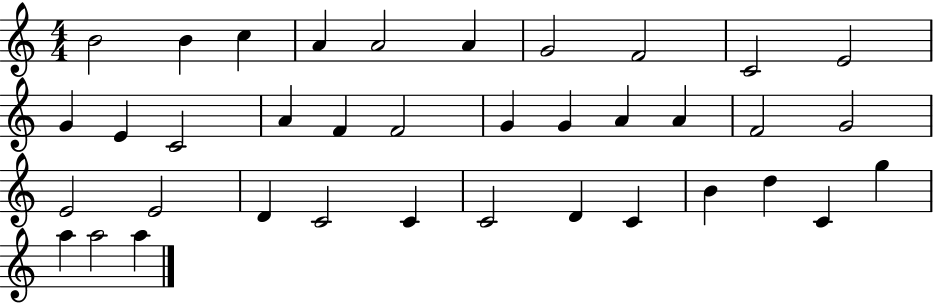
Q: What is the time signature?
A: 4/4